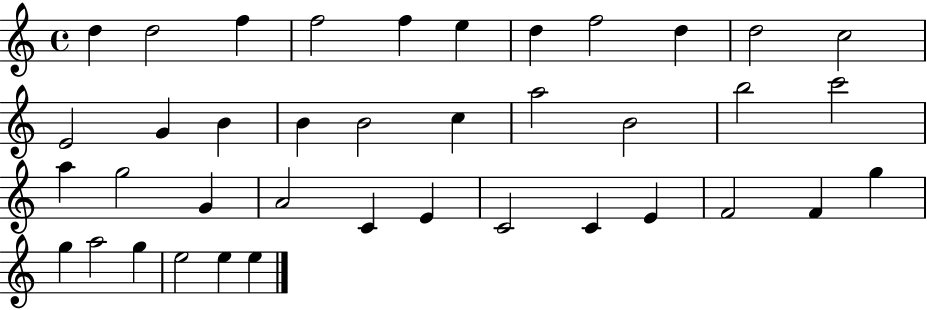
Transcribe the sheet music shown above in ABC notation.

X:1
T:
M:C
L:1/8
K:C
d2 d4 f2 | f4 f2 e2 | d2 f4 d2 | d4 c4 |
E4 G2 B2 | B2 B4 c2 | a4 B4 | b4 c'4 |
a2 g4 G2 | A4 C2 E2 | C4 C2 E2 | F4 F2 g2 |
g2 a4 g2 | e4 e2 e2 |]